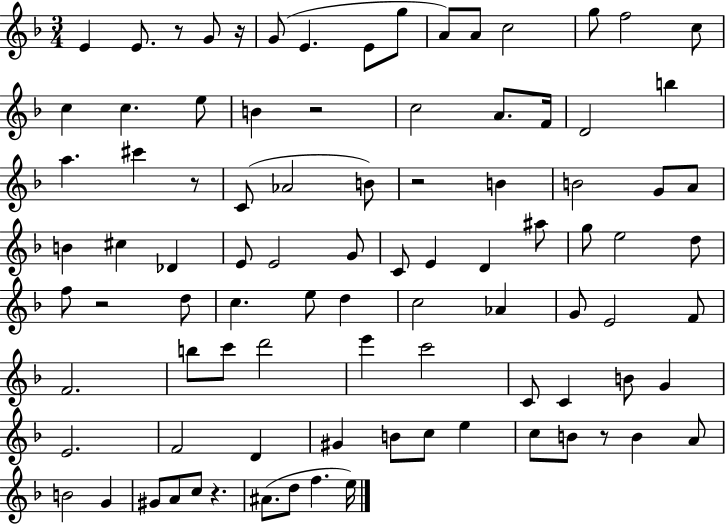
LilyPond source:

{
  \clef treble
  \numericTimeSignature
  \time 3/4
  \key f \major
  e'4 e'8. r8 g'8 r16 | g'8( e'4. e'8 g''8 | a'8) a'8 c''2 | g''8 f''2 c''8 | \break c''4 c''4. e''8 | b'4 r2 | c''2 a'8. f'16 | d'2 b''4 | \break a''4. cis'''4 r8 | c'8( aes'2 b'8) | r2 b'4 | b'2 g'8 a'8 | \break b'4 cis''4 des'4 | e'8 e'2 g'8 | c'8 e'4 d'4 ais''8 | g''8 e''2 d''8 | \break f''8 r2 d''8 | c''4. e''8 d''4 | c''2 aes'4 | g'8 e'2 f'8 | \break f'2. | b''8 c'''8 d'''2 | e'''4 c'''2 | c'8 c'4 b'8 g'4 | \break e'2. | f'2 d'4 | gis'4 b'8 c''8 e''4 | c''8 b'8 r8 b'4 a'8 | \break b'2 g'4 | gis'8 a'8 c''8 r4. | ais'8.( d''8 f''4. e''16) | \bar "|."
}